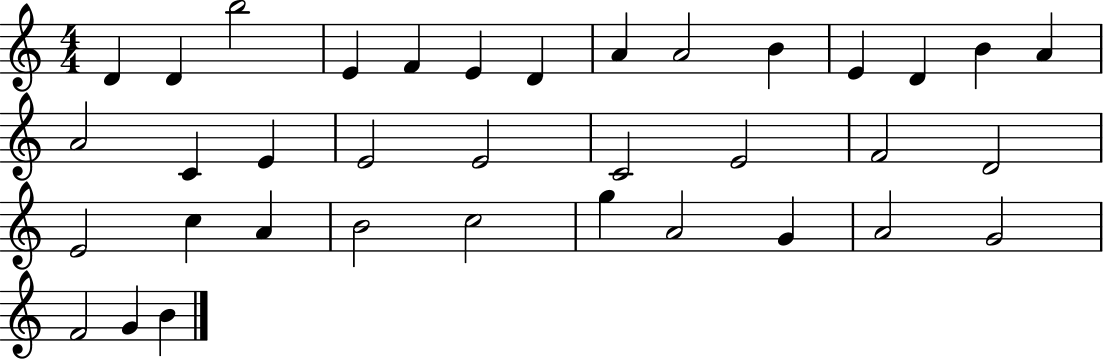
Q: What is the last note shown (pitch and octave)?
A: B4